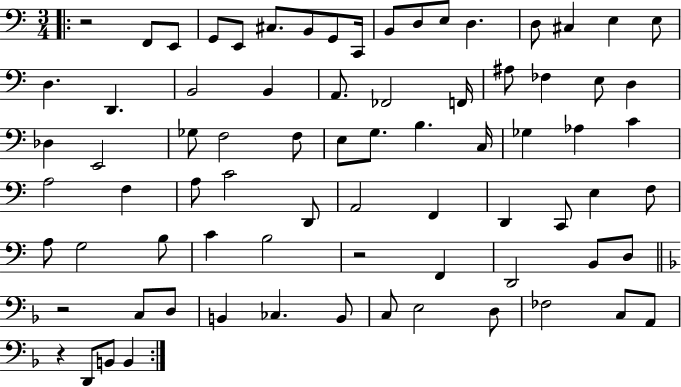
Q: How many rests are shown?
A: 4